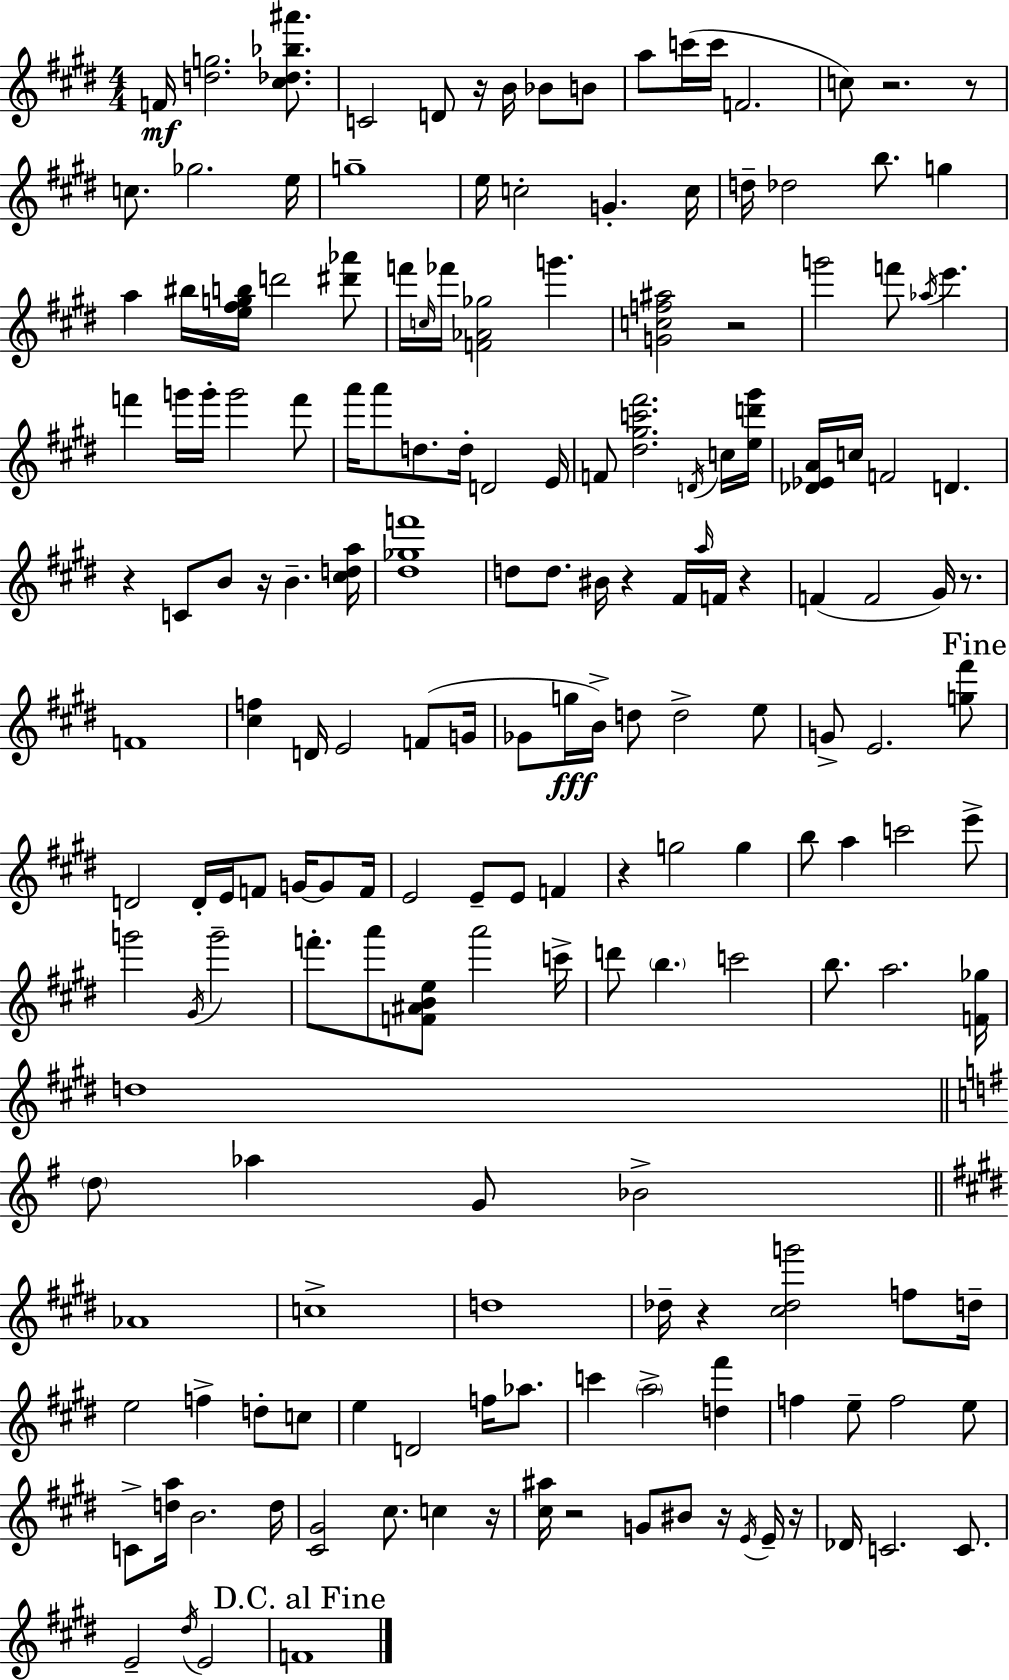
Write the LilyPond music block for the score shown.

{
  \clef treble
  \numericTimeSignature
  \time 4/4
  \key e \major
  f'16\mf <d'' g''>2. <cis'' des'' bes'' ais'''>8. | c'2 d'8 r16 b'16 bes'8 b'8 | a''8 c'''16( c'''16 f'2. | c''8) r2. r8 | \break c''8. ges''2. e''16 | g''1-- | e''16 c''2-. g'4.-. c''16 | d''16-- des''2 b''8. g''4 | \break a''4 bis''16 <e'' fis'' g'' b''>16 d'''2 <dis''' aes'''>8 | f'''16 \grace { c''16 } fes'''16 <f' aes' ges''>2 g'''4. | <g' c'' f'' ais''>2 r2 | g'''2 f'''8 \acciaccatura { aes''16 } e'''4. | \break f'''4 g'''16 g'''16-. g'''2 f'''8 | a'''16 a'''8 d''8. d''16-. d'2 e'16 | f'8 <dis'' gis'' c''' fis'''>2. \acciaccatura { d'16 } c''16 <e'' d''' gis'''>16 | <des' ees' a'>16 c''16 f'2 d'4. | \break r4 c'8 b'8 r16 b'4.-- <cis'' d'' a''>16 | <dis'' ges'' f'''>1 | d''8 d''8. bis'16 r4 fis'16 \grace { a''16 } f'16 r4 | f'4( f'2 gis'16) r8. | \break f'1 | <cis'' f''>4 d'16 e'2 f'8( g'16 | ges'8 g''16\fff b'16->) d''8 d''2-> e''8 | g'8-> e'2. <g'' fis'''>8 | \break \once \override Score.RehearsalMark.break-visibility = #begin-of-line-invisible \once \override Score.RehearsalMark.self-alignment-X = #RIGHT \mark "Fine" d'2 d'16-. e'16 f'8 g'16~ g'8 f'16 | e'2 e'8-- e'8 f'4 | r4 g''2 g''4 | b''8 a''4 c'''2 e'''8-> | \break g'''2 \acciaccatura { gis'16 } g'''2-- | f'''8.-. a'''8 <f' ais' b' e''>8 a'''2 c'''16-> | d'''8 \parenthesize b''4. c'''2 | b''8. a''2. <f' ges''>16 | \break d''1 | \bar "||" \break \key e \minor \parenthesize d''8 aes''4 g'8 bes'2-> | \bar "||" \break \key e \major aes'1 | c''1-> | d''1 | des''16-- r4 <cis'' des'' g'''>2 f''8 d''16-- | \break e''2 f''4-> d''8-. c''8 | e''4 d'2 f''16 aes''8. | c'''4 \parenthesize a''2-> <d'' fis'''>4 | f''4 e''8-- f''2 e''8 | \break c'8-> <d'' a''>16 b'2. d''16 | <cis' gis'>2 cis''8. c''4 r16 | <cis'' ais''>16 r2 g'8 bis'8 r16 \acciaccatura { e'16 } e'16-- r16 | des'16 c'2. c'8. | \break e'2-- \acciaccatura { dis''16 } e'2 | f'1 | \once \override Score.RehearsalMark.break-visibility = #begin-of-line-invisible \once \override Score.RehearsalMark.self-alignment-X = #RIGHT \mark "D.C. al Fine" \bar "|."
}